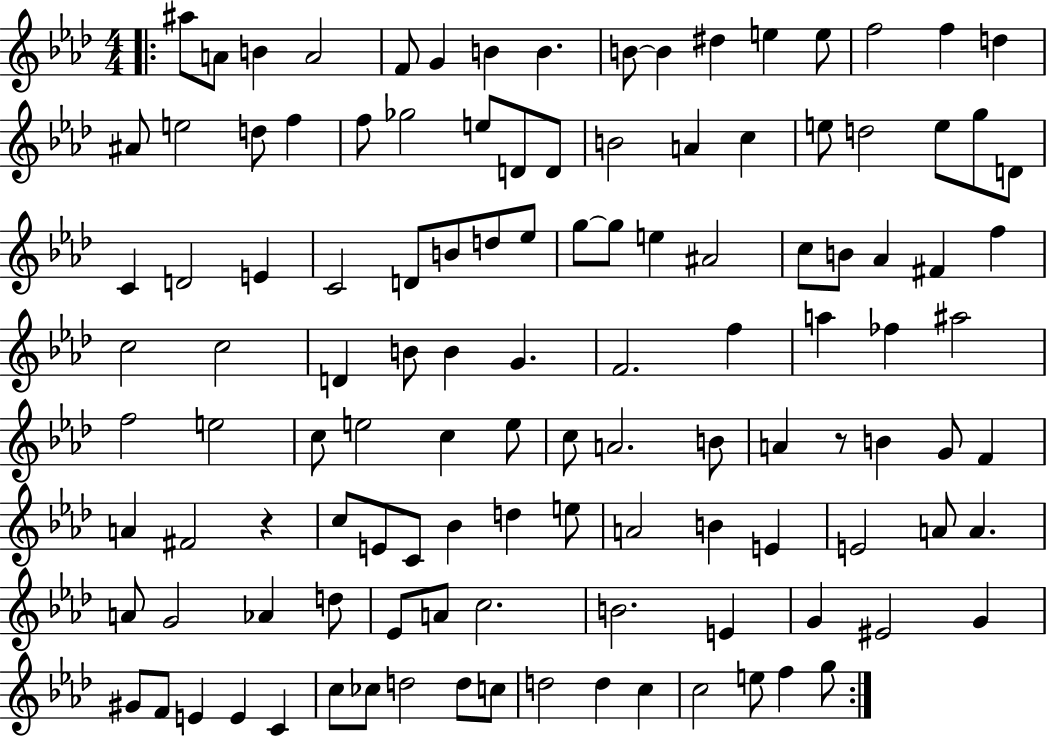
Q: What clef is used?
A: treble